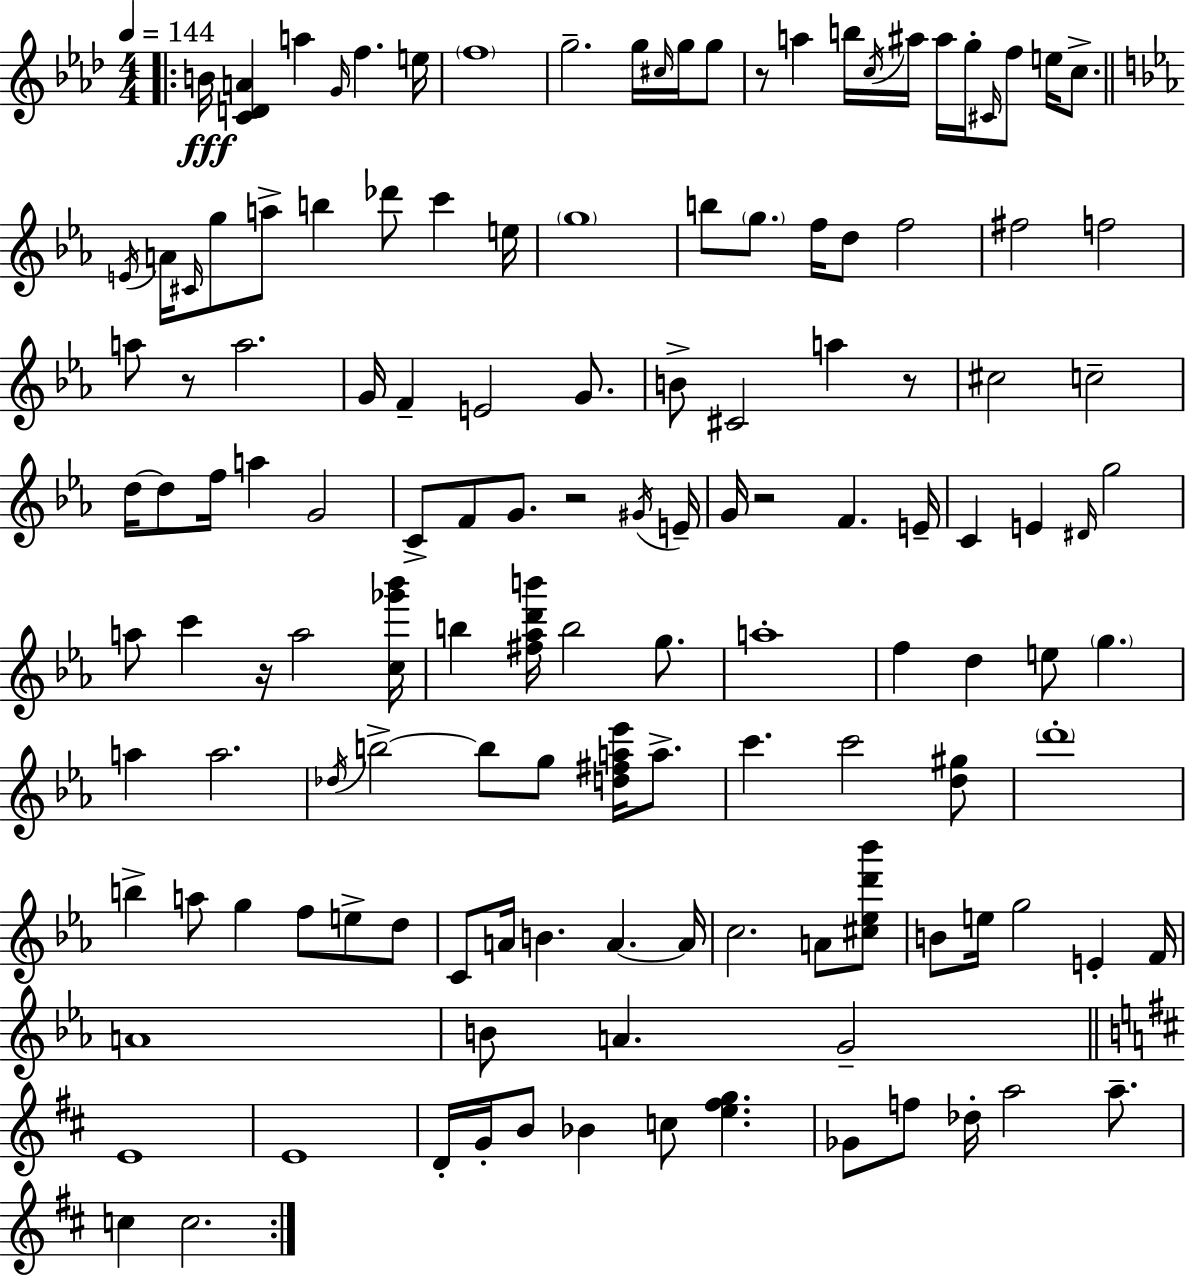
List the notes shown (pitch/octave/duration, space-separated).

B4/s [C4,D4,A4]/q A5/q {G4/s} F5/q. E5/s F5/w G5/h. G5/s {C#5/s} G5/s G5/e R/e A5/q B5/s {C5/s} A#5/s A#5/s G5/s {C#4/s} F5/e E5/s C5/e. {E4/s} A4/s {C#4/s} G5/e A5/e B5/q Db6/e C6/q E5/s G5/w B5/e G5/e. F5/s D5/e F5/h F#5/h F5/h A5/e R/e A5/h. G4/s F4/q E4/h G4/e. B4/e C#4/h A5/q R/e C#5/h C5/h D5/s D5/e F5/s A5/q G4/h C4/e F4/e G4/e. R/h {G#4/s} E4/s G4/s R/h F4/q. E4/s C4/q E4/q {D#4/s} G5/h A5/e C6/q R/s A5/h [C5,Gb6,Bb6]/s B5/q [F#5,Ab5,D6,B6]/s B5/h G5/e. A5/w F5/q D5/q E5/e G5/q. A5/q A5/h. {Db5/s} B5/h B5/e G5/e [D5,F#5,A5,Eb6]/s A5/e. C6/q. C6/h [D5,G#5]/e D6/w B5/q A5/e G5/q F5/e E5/e D5/e C4/e A4/s B4/q. A4/q. A4/s C5/h. A4/e [C#5,Eb5,D6,Bb6]/e B4/e E5/s G5/h E4/q F4/s A4/w B4/e A4/q. G4/h E4/w E4/w D4/s G4/s B4/e Bb4/q C5/e [E5,F#5,G5]/q. Gb4/e F5/e Db5/s A5/h A5/e. C5/q C5/h.